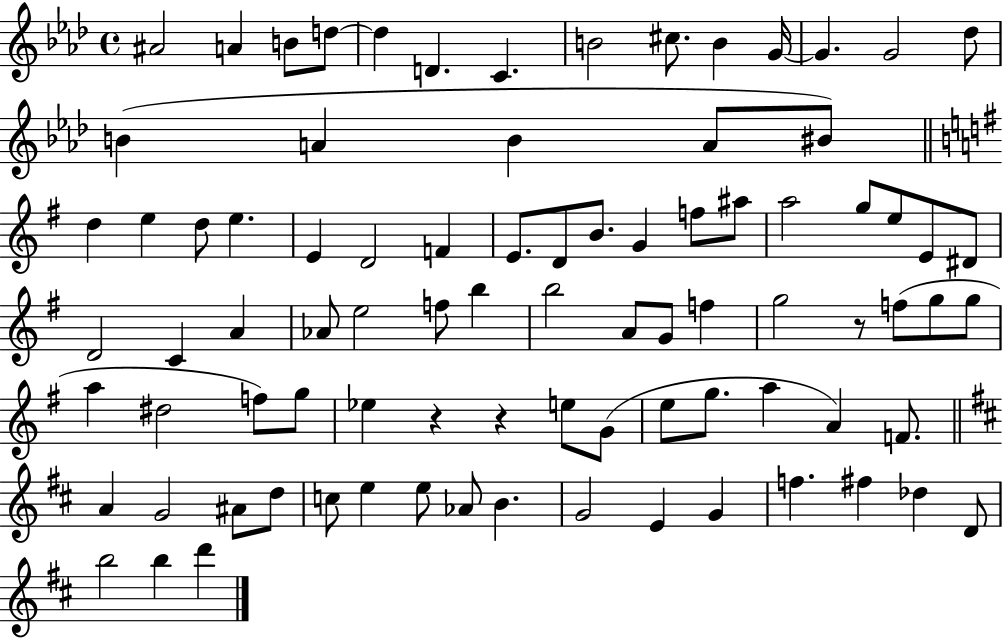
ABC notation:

X:1
T:
M:C
L:1/8
K:Ab
^A4 =A2 =B =d- | =d2 =D3 C3 | =B4 ^c3/2 =B2 G/2- | G3 G4 d |
(=B2 =A2 =B2 =A ^B) ||
K:G
d2 e2 d e3 | E2 D4 =F2 | E3/2 D B3/2 G2 =f ^a | a4 g e E ^D |
D4 C2 A2 | _A e4 =f b2 | b4 A G =f2 | g4 z (=f g g |
a2 ^d4 =f) g | _e2 z2 z2 =e (G | e g3/2 a2 A2) =F3/2 ||
K:D
A2 G4 ^A d | =c e2 e _A B3 | G4 E2 G2 | =f3 ^f2 _d2 =D |
b4 b2 d'2 |]